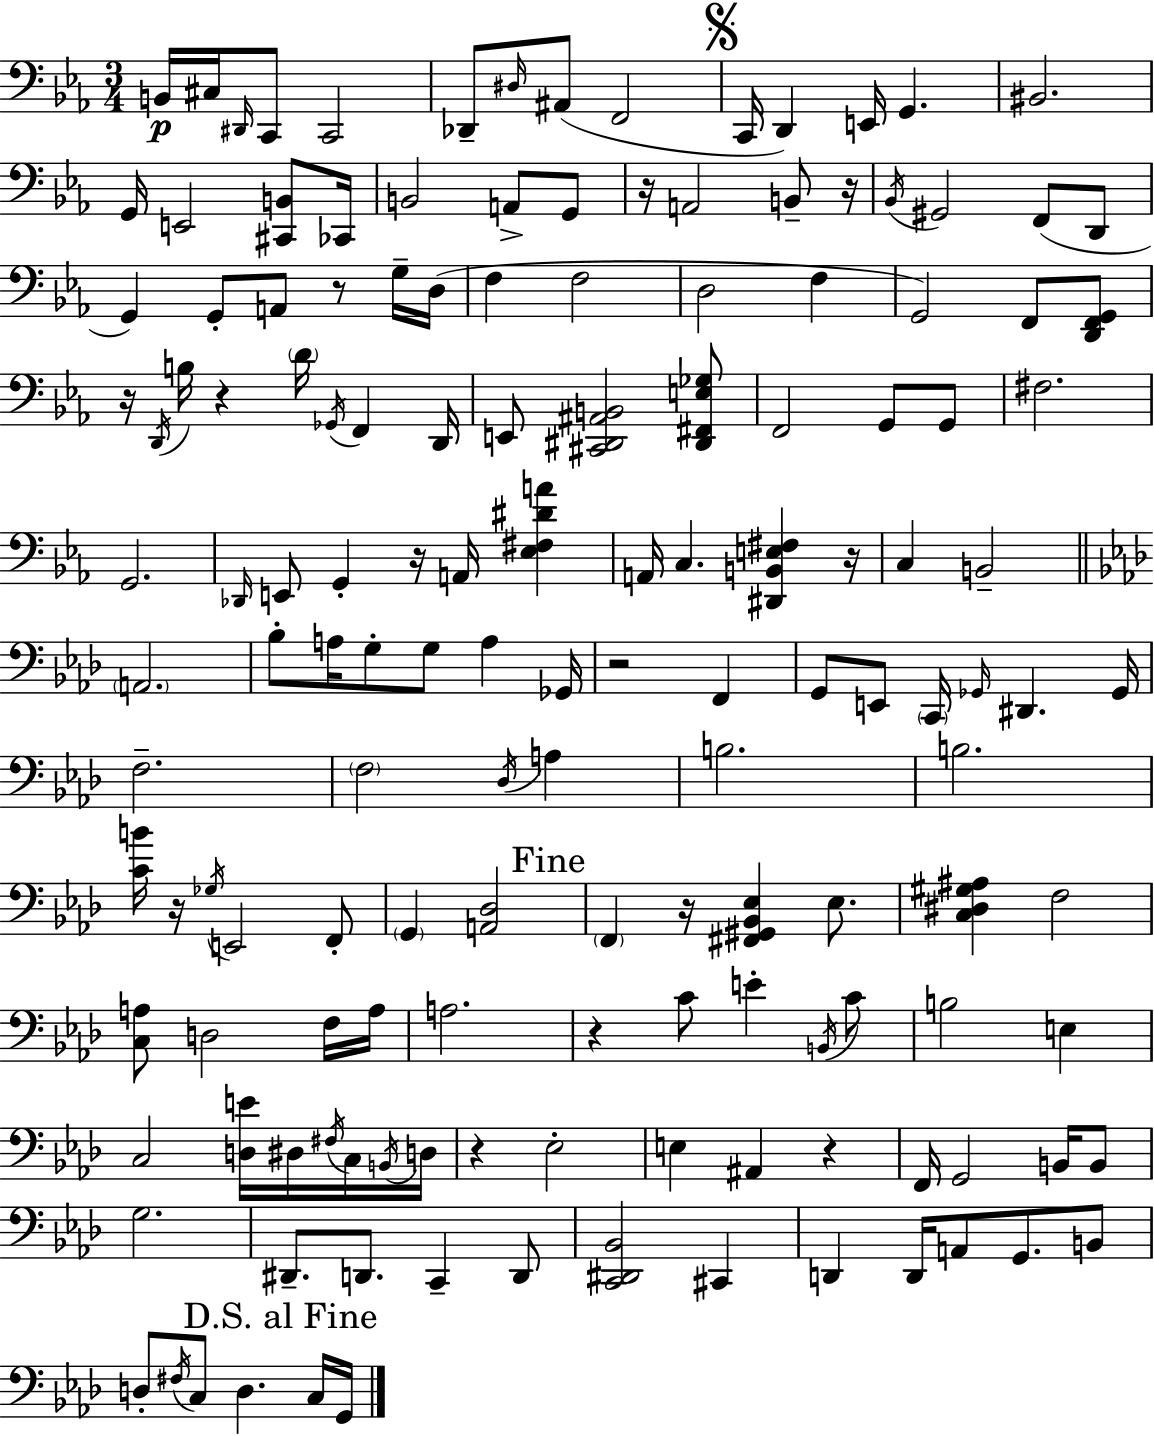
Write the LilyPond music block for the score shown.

{
  \clef bass
  \numericTimeSignature
  \time 3/4
  \key c \minor
  b,16\p cis16 \grace { dis,16 } c,8 c,2 | des,8-- \grace { dis16 } ais,8( f,2 | \mark \markup { \musicglyph "scripts.segno" } c,16 d,4) e,16 g,4. | bis,2. | \break g,16 e,2 <cis, b,>8 ces,16 | b,2 a,8-> g,8 | r16 a,2 b,8-- r16 | \acciaccatura { bes,16 } gis,2 f,8( d,8 | \break g,4) g,8-. a,8 r8 g16-- d16( | f4 f2 | d2 f4 | g,2) f,8 <d, f, g,>8 | \break r16 \acciaccatura { d,16 } b16 r4 \parenthesize d'16 \acciaccatura { ges,16 } f,4 d,16 | e,8 <cis, dis, ais, b,>2 <dis, fis, e ges>8 | f,2 g,8 g,8 | fis2. | \break g,2. | \grace { des,16 } e,8 g,4-. r16 a,16 <ees fis dis' a'>4 | a,16 c4. <dis, b, e fis>4 r16 | c4 b,2-- | \break \bar "||" \break \key f \minor \parenthesize a,2. | bes8-. a16 g8-. g8 a4 ges,16 | r2 f,4 | g,8 e,8 \parenthesize c,16 \grace { ges,16 } dis,4. ges,16 | \break f2.-- | \parenthesize f2 \acciaccatura { des16 } a4 | b2. | b2. | \break <c' b'>16 r16 \acciaccatura { ges16 } e,2 f,8-. | \parenthesize g,4 <a, des>2 | \once \override Score.RehearsalMark.break-visibility = #begin-of-line-invisible \once \override Score.RehearsalMark.self-alignment-X = #RIGHT \mark "Fine" \parenthesize f,4 r16 <fis, gis, bes, ees>4 ees8. | <c dis gis ais>4 f2 | \break <c a>8 d2 f16 a16 | a2. | r4 c'8 e'4-. \acciaccatura { b,16 } c'8 | b2 e4 | \break c2 <d e'>16 dis16 \acciaccatura { fis16 } c16 \acciaccatura { b,16 } d16 | r4 ees2-. | e4 ais,4 r4 | f,16 g,2 b,16 b,8 | \break g2. | dis,8.-- d,8. c,4-- d,8 | <c, dis, bes,>2 cis,4 | d,4 d,16 a,8 g,8. b,8 | \break d8-. \acciaccatura { fis16 } c8 d4. c16 g,16 | \once \override Score.RehearsalMark.break-visibility = #begin-of-line-invisible \once \override Score.RehearsalMark.self-alignment-X = #RIGHT \mark "D.S. al Fine" \bar "|."
}